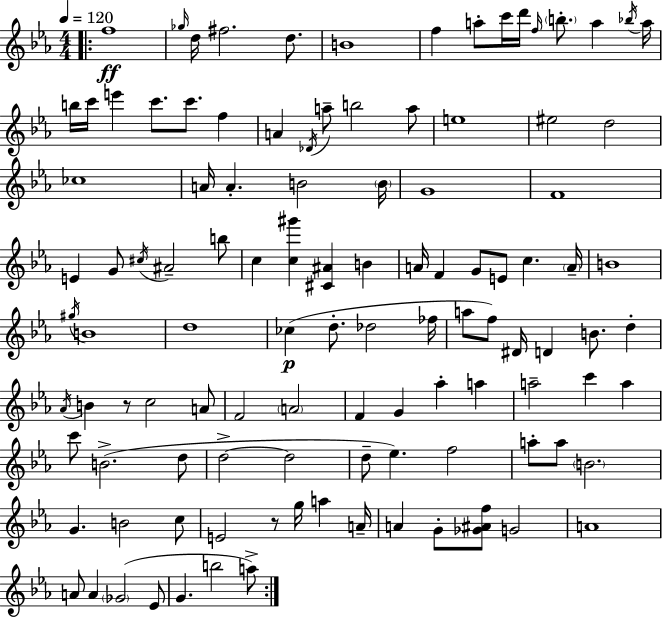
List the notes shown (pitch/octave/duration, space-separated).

F5/w {Gb5/s} D5/s F#5/h. D5/e. B4/w F5/q A5/e C6/s D6/s {F5/s} B5/e. A5/q {Bb5/s} A5/s B5/s C6/s E6/q C6/e. C6/e. F5/q A4/q {Db4/s} A5/e B5/h A5/e E5/w E#5/h D5/h Cb5/w A4/s A4/q. B4/h B4/s G4/w F4/w E4/q G4/e {C#5/s} A#4/h B5/e C5/q [C5,G#6]/q [C#4,A#4]/q B4/q A4/s F4/q G4/e E4/e C5/q. A4/s B4/w {G#5/s} B4/w D5/w Cb5/q D5/e. Db5/h Fb5/s A5/e F5/e D#4/s D4/q B4/e. D5/q {Ab4/s} B4/q R/e C5/h A4/e F4/h A4/h F4/q G4/q Ab5/q A5/q A5/h C6/q A5/q C6/e B4/h. D5/e D5/h D5/h D5/e Eb5/q. F5/h A5/e A5/e B4/h. G4/q. B4/h C5/e E4/h R/e G5/s A5/q A4/s A4/q G4/e [Gb4,A#4,F5]/e G4/h A4/w A4/e A4/q Gb4/h Eb4/e G4/q. B5/h A5/e